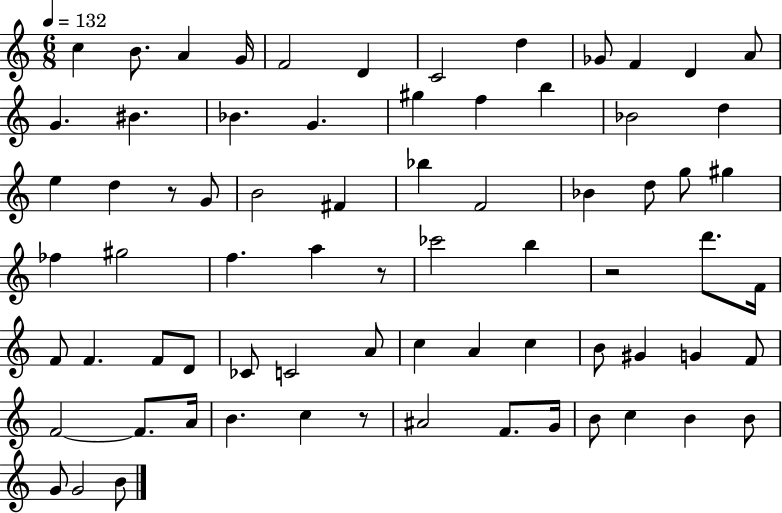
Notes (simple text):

C5/q B4/e. A4/q G4/s F4/h D4/q C4/h D5/q Gb4/e F4/q D4/q A4/e G4/q. B#4/q. Bb4/q. G4/q. G#5/q F5/q B5/q Bb4/h D5/q E5/q D5/q R/e G4/e B4/h F#4/q Bb5/q F4/h Bb4/q D5/e G5/e G#5/q Fb5/q G#5/h F5/q. A5/q R/e Cb6/h B5/q R/h D6/e. F4/s F4/e F4/q. F4/e D4/e Cb4/e C4/h A4/e C5/q A4/q C5/q B4/e G#4/q G4/q F4/e F4/h F4/e. A4/s B4/q. C5/q R/e A#4/h F4/e. G4/s B4/e C5/q B4/q B4/e G4/e G4/h B4/e